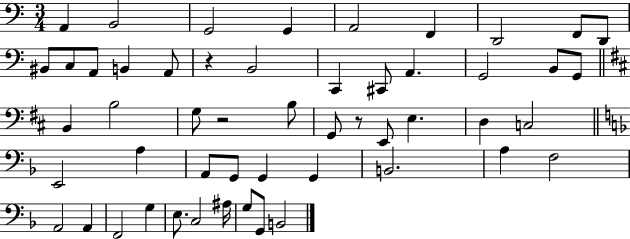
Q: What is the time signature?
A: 3/4